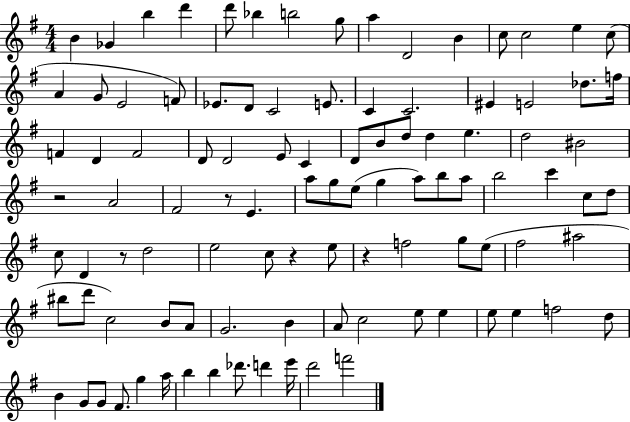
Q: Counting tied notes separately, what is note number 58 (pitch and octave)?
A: C5